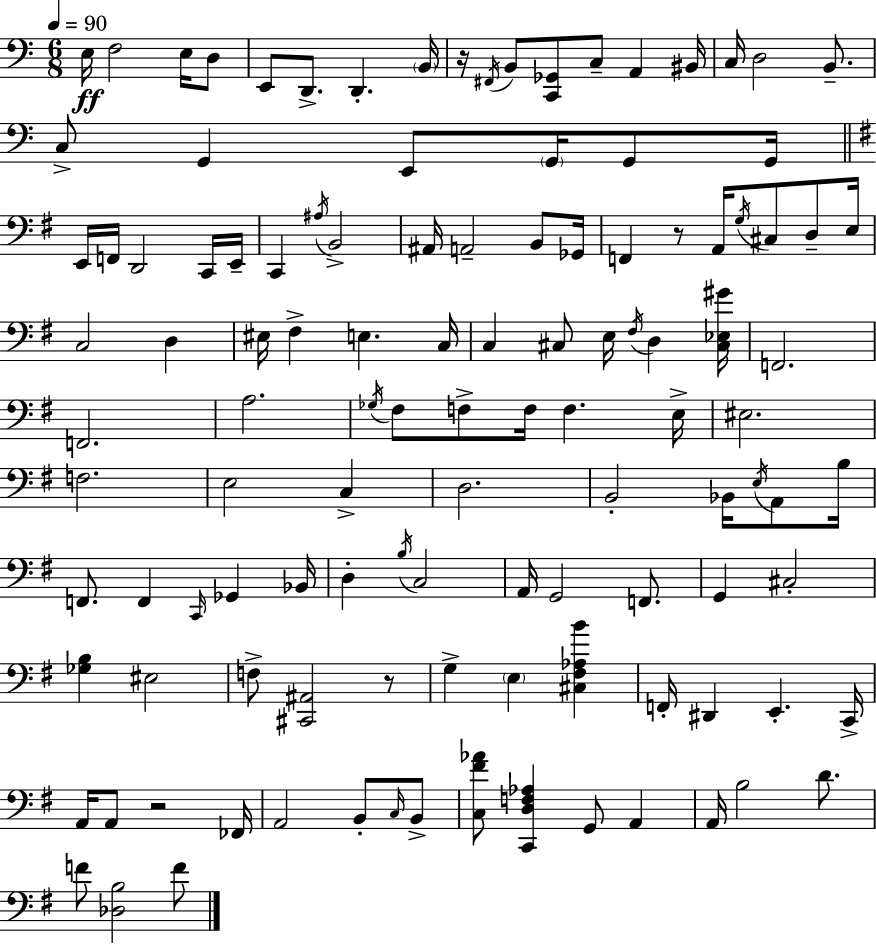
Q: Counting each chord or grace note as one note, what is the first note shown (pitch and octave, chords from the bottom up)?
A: E3